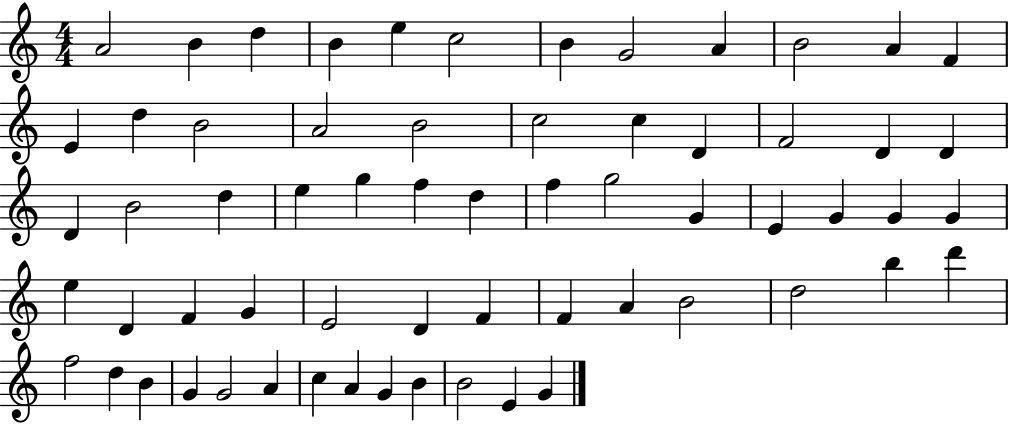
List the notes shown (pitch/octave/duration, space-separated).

A4/h B4/q D5/q B4/q E5/q C5/h B4/q G4/h A4/q B4/h A4/q F4/q E4/q D5/q B4/h A4/h B4/h C5/h C5/q D4/q F4/h D4/q D4/q D4/q B4/h D5/q E5/q G5/q F5/q D5/q F5/q G5/h G4/q E4/q G4/q G4/q G4/q E5/q D4/q F4/q G4/q E4/h D4/q F4/q F4/q A4/q B4/h D5/h B5/q D6/q F5/h D5/q B4/q G4/q G4/h A4/q C5/q A4/q G4/q B4/q B4/h E4/q G4/q